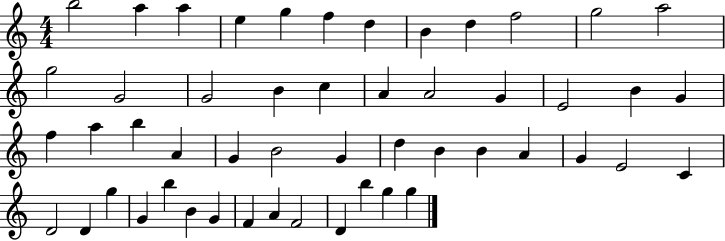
{
  \clef treble
  \numericTimeSignature
  \time 4/4
  \key c \major
  b''2 a''4 a''4 | e''4 g''4 f''4 d''4 | b'4 d''4 f''2 | g''2 a''2 | \break g''2 g'2 | g'2 b'4 c''4 | a'4 a'2 g'4 | e'2 b'4 g'4 | \break f''4 a''4 b''4 a'4 | g'4 b'2 g'4 | d''4 b'4 b'4 a'4 | g'4 e'2 c'4 | \break d'2 d'4 g''4 | g'4 b''4 b'4 g'4 | f'4 a'4 f'2 | d'4 b''4 g''4 g''4 | \break \bar "|."
}